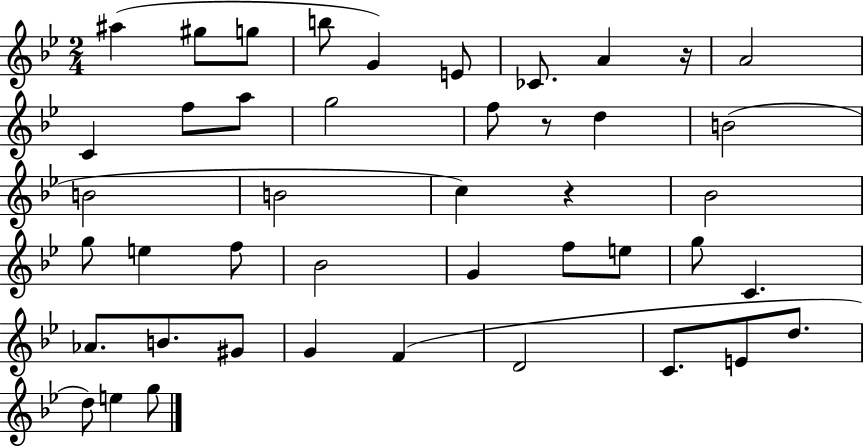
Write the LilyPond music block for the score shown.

{
  \clef treble
  \numericTimeSignature
  \time 2/4
  \key bes \major
  ais''4( gis''8 g''8 | b''8 g'4) e'8 | ces'8. a'4 r16 | a'2 | \break c'4 f''8 a''8 | g''2 | f''8 r8 d''4 | b'2( | \break b'2 | b'2 | c''4) r4 | bes'2 | \break g''8 e''4 f''8 | bes'2 | g'4 f''8 e''8 | g''8 c'4. | \break aes'8. b'8. gis'8 | g'4 f'4( | d'2 | c'8. e'8 d''8. | \break d''8) e''4 g''8 | \bar "|."
}